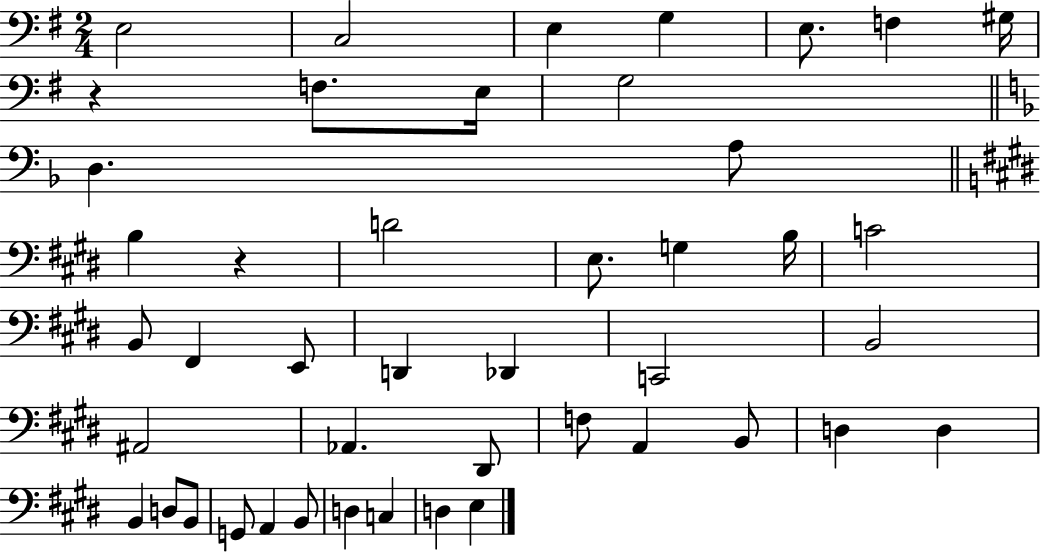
E3/h C3/h E3/q G3/q E3/e. F3/q G#3/s R/q F3/e. E3/s G3/h D3/q. A3/e B3/q R/q D4/h E3/e. G3/q B3/s C4/h B2/e F#2/q E2/e D2/q Db2/q C2/h B2/h A#2/h Ab2/q. D#2/e F3/e A2/q B2/e D3/q D3/q B2/q D3/e B2/e G2/e A2/q B2/e D3/q C3/q D3/q E3/q